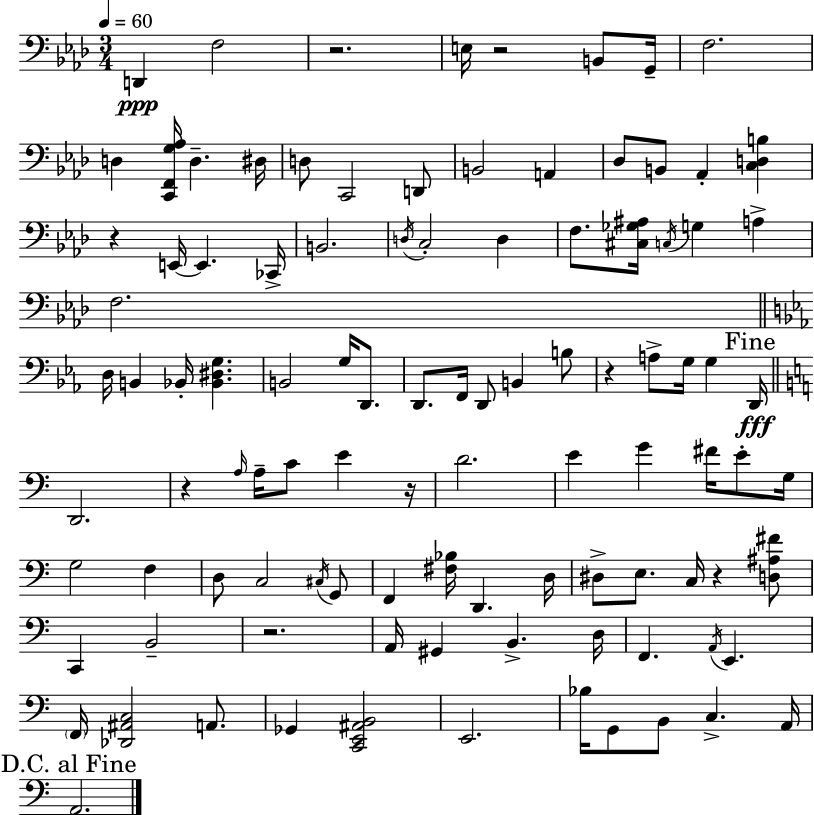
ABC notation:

X:1
T:
M:3/4
L:1/8
Q:1/4=60
K:Fm clef=bass
!ppp!=D,,2 F,4 | z6 | =E,/2 z4 =B,, !tenuto!G,,/2 | F,6 |
=D,2 [C,,F,,G,A,]/2 !tenuto!=D,3 ^D,/2 | =D, C,,4 =D,, | =B,,4 =A,,2 | D, =B,, .A,,2 [C,=D,=B,]2 |
z2 =E,,/2- =E,,3 !accent!_C,,/2 | =B,,6 | {/=D,/2} .C,4 =D,2 | F,3/2 [^C,_G,^A,]/2 {/=C,/2} =G,2 !accent!=A,2 |
F,6 ||
K:Cm clef=bass
D,/2 =B,,2 ._B,,/2 [_B,,^D,G,]3 | =B,,4 G,/2 D,,3/2 | D,,3/2 F,,/2 D,, =B,,2 =B, | z2 !accent!=A, G,/2 G,2 !fff!D,,/2 "^Fine"||
K:C clef=bass
D,,6 | z2 {A,/2} !tenuto!A,/2 C E2 z/2 | D6 | E2 G2 ^F/2 .E G,/2 |
G,4 F,2 | D, C,4 {/^C,/2} G,, | F,,2 [^F,_B,]/2 D,,3 D,/2 | !accent!^D, E,3/2 C,/2 z2 [=D,^A,^F] |
C,,2 !tenuto!B,,4 | z6 | A,,/2 ^G,,2 !accent!B,,3 D,/2 | F,,3 {/A,,/2} E,,3 |
F,,/2 [_D,,^A,,C,]4 =A,,3/2 | _G,,2 [C,,E,,^A,,B,,]4 | E,,6 | _B,/2 G,, =B,, !accent!C,3 A,,/2 |
A,,6 "^D.C. al Fine"|]